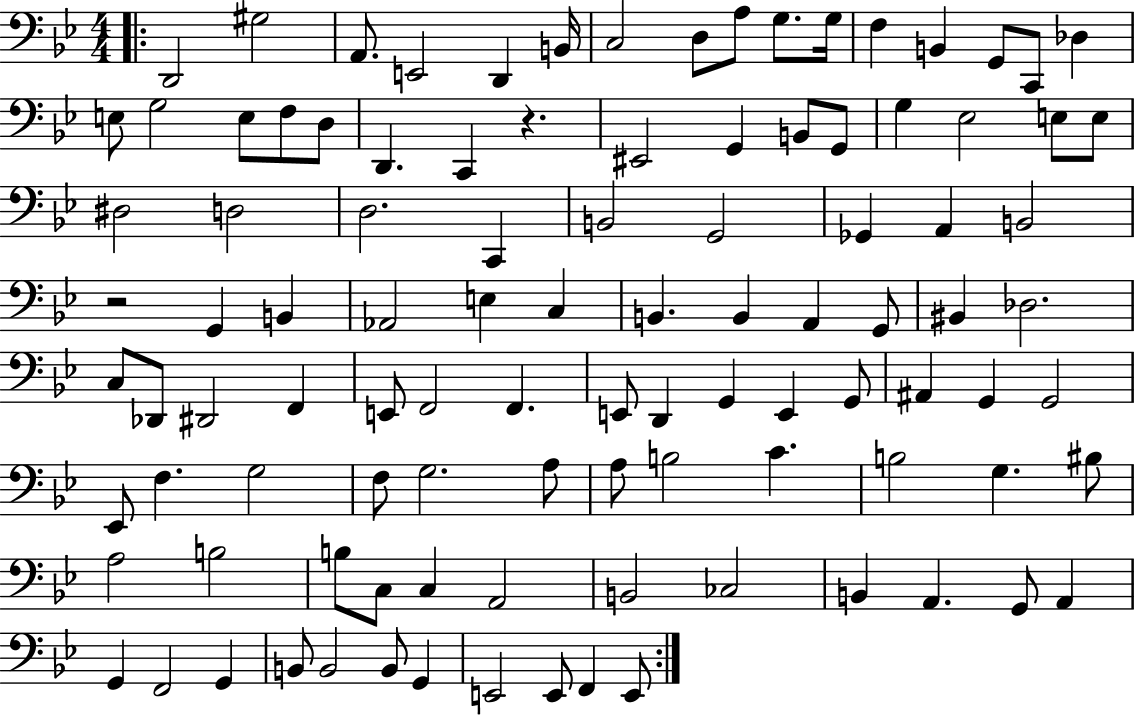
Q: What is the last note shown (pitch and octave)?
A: E2